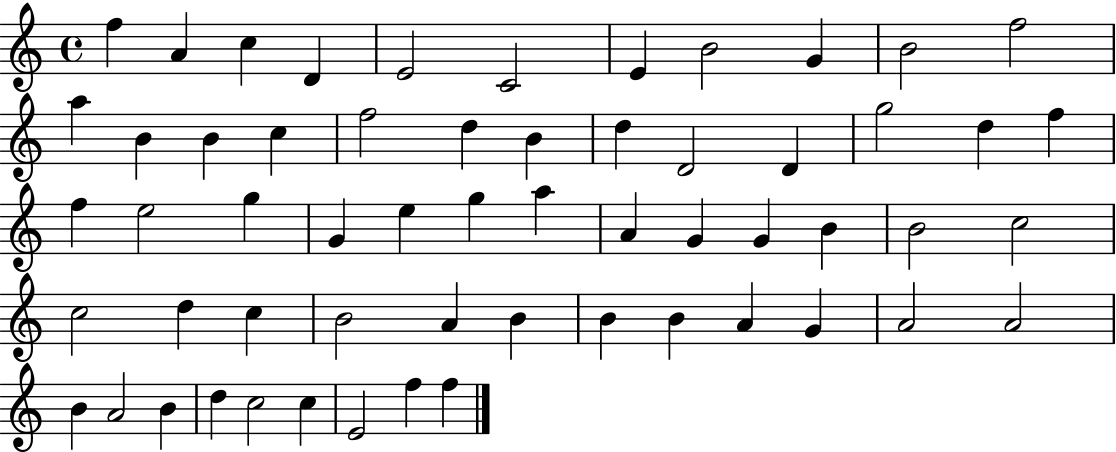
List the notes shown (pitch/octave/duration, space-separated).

F5/q A4/q C5/q D4/q E4/h C4/h E4/q B4/h G4/q B4/h F5/h A5/q B4/q B4/q C5/q F5/h D5/q B4/q D5/q D4/h D4/q G5/h D5/q F5/q F5/q E5/h G5/q G4/q E5/q G5/q A5/q A4/q G4/q G4/q B4/q B4/h C5/h C5/h D5/q C5/q B4/h A4/q B4/q B4/q B4/q A4/q G4/q A4/h A4/h B4/q A4/h B4/q D5/q C5/h C5/q E4/h F5/q F5/q